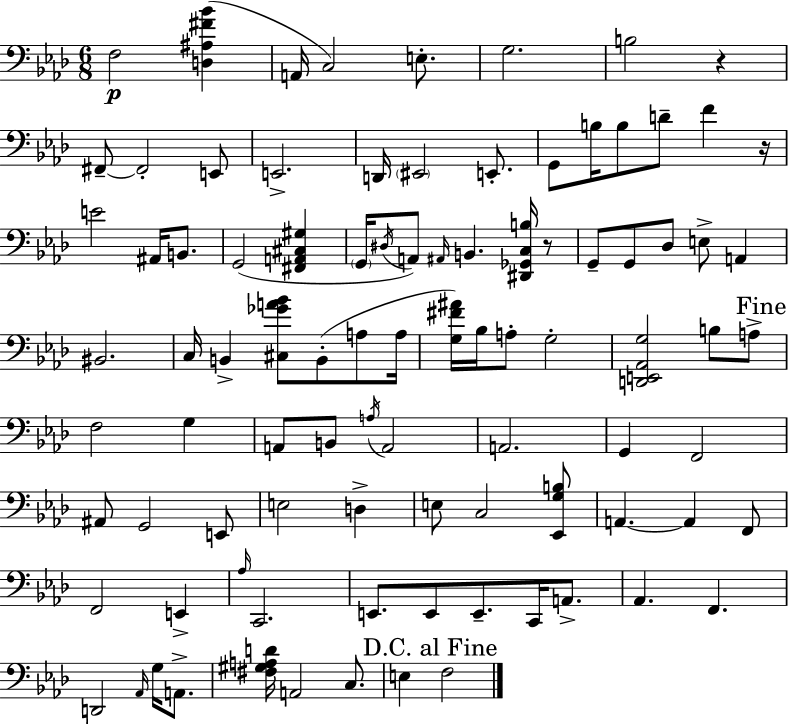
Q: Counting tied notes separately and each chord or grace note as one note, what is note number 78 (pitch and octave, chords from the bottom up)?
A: A2